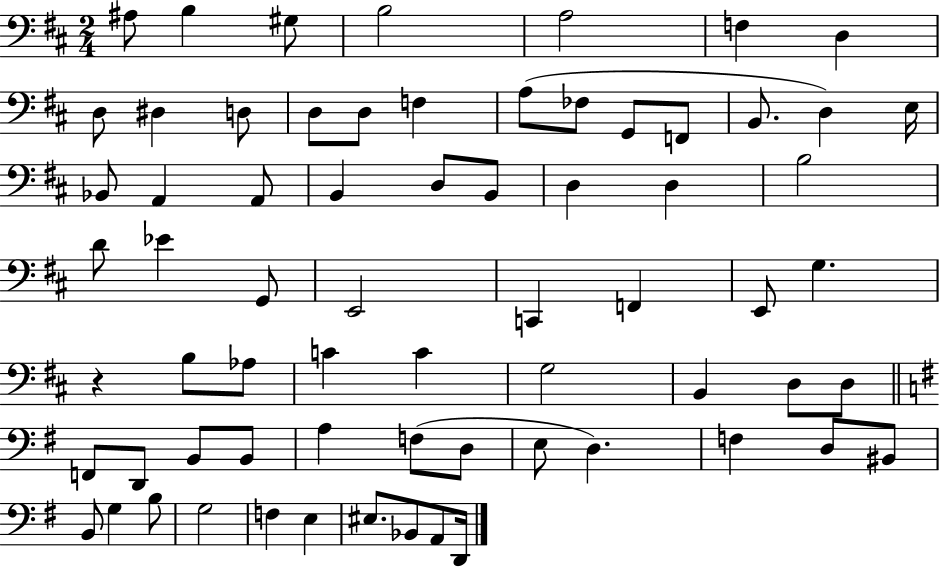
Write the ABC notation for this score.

X:1
T:
M:2/4
L:1/8
K:D clef=bass
^A, B,2 ^G, | B,4 | A,4 | =F,2 D,2 |
D, ^D,2 =D, | D, D, =F,2 | (A, _F, G,, =F,, | B,,3/2 D,2) E,/2 |
_B,, A,,2 A,, | B,,2 D, B,, | D,2 D,2 | B,4 |
D _E2 G,, | E,,4 | =C,,2 =F,,2 | E,, G,3 |
z2 B, _A, | =C2 =C2 | G,4 | B,,2 D, D, ||
K:G clef=bass
=F,, D,, B,, B,, | A,2 (=F, D, | E, D,3) | =F,2 D, ^B,, |
B,, G,2 B, | G,4 | =F,2 E,2 | ^E,3/2 _B,, A,, D,,/2 |]